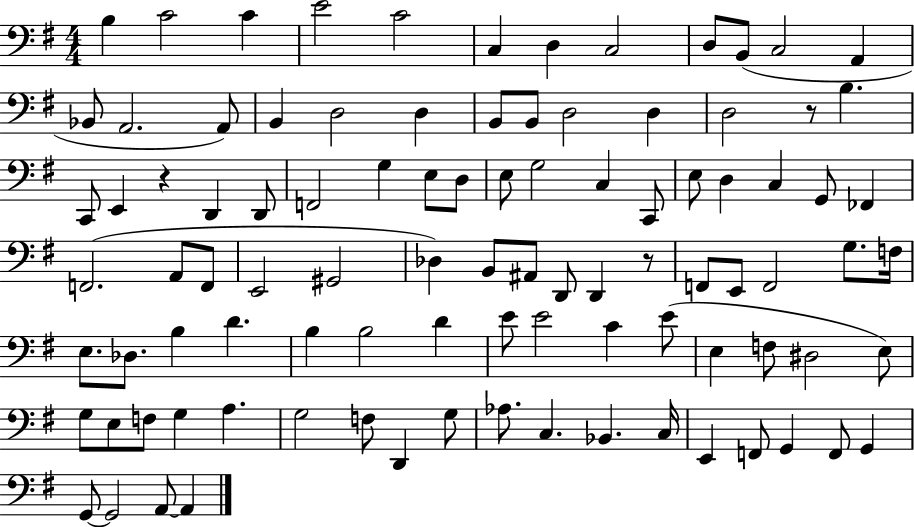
{
  \clef bass
  \numericTimeSignature
  \time 4/4
  \key g \major
  b4 c'2 c'4 | e'2 c'2 | c4 d4 c2 | d8 b,8( c2 a,4 | \break bes,8 a,2. a,8) | b,4 d2 d4 | b,8 b,8 d2 d4 | d2 r8 b4. | \break c,8 e,4 r4 d,4 d,8 | f,2 g4 e8 d8 | e8 g2 c4 c,8 | e8 d4 c4 g,8 fes,4 | \break f,2.( a,8 f,8 | e,2 gis,2 | des4) b,8 ais,8 d,8 d,4 r8 | f,8 e,8 f,2 g8. f16 | \break e8. des8. b4 d'4. | b4 b2 d'4 | e'8 e'2 c'4 e'8( | e4 f8 dis2 e8) | \break g8 e8 f8 g4 a4. | g2 f8 d,4 g8 | aes8. c4. bes,4. c16 | e,4 f,8 g,4 f,8 g,4 | \break g,8~ g,2 a,8~ a,4 | \bar "|."
}